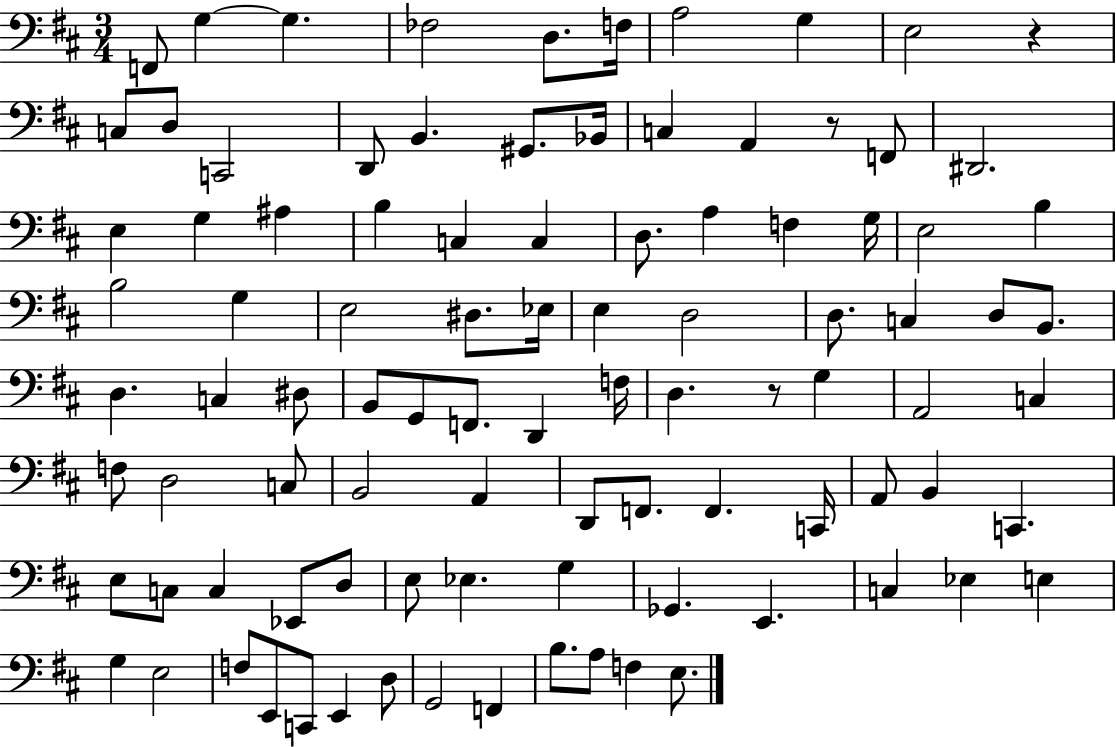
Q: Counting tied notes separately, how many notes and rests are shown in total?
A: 96